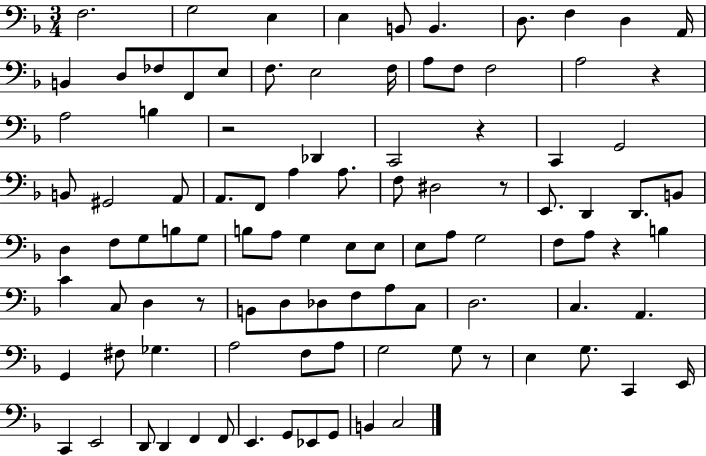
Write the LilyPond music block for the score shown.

{
  \clef bass
  \numericTimeSignature
  \time 3/4
  \key f \major
  f2. | g2 e4 | e4 b,8 b,4. | d8. f4 d4 a,16 | \break b,4 d8 fes8 f,8 e8 | f8. e2 f16 | a8 f8 f2 | a2 r4 | \break a2 b4 | r2 des,4 | c,2 r4 | c,4 g,2 | \break b,8 gis,2 a,8 | a,8. f,8 a4 a8. | f8 dis2 r8 | e,8. d,4 d,8. b,8 | \break d4 f8 g8 b8 g8 | b8 a8 g4 e8 e8 | e8 a8 g2 | f8 a8 r4 b4 | \break c'4 c8 d4 r8 | b,8 d8 des8 f8 a8 c8 | d2. | c4. a,4. | \break g,4 fis8 ges4. | a2 f8 a8 | g2 g8 r8 | e4 g8. c,4 e,16 | \break c,4 e,2 | d,8 d,4 f,4 f,8 | e,4. g,8 ees,8 g,8 | b,4 c2 | \break \bar "|."
}